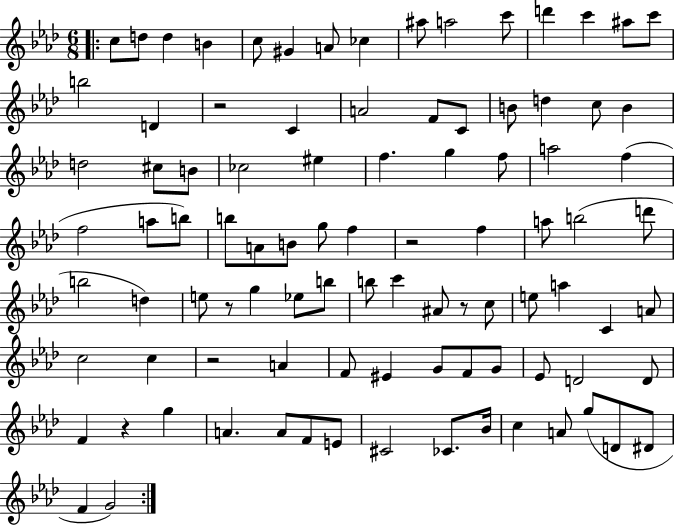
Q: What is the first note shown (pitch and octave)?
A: C5